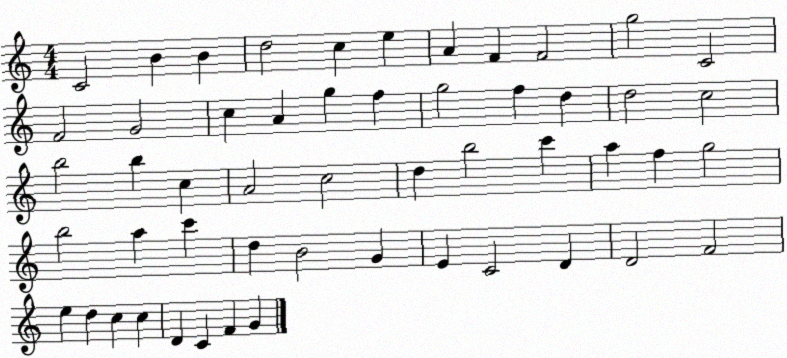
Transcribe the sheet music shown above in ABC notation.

X:1
T:
M:4/4
L:1/8
K:C
C4 B2 B2 | d4 c2 e2 | A2 F2 F4 | g4 C4 |
F4 G4 | c2 A2 g2 f2 | g4 f2 d2 | d4 c4 |
b4 b2 c2 | A4 c4 | d2 b4 c'2 | a2 f2 g4 |
b4 a2 c'2 | d2 B4 G2 | E2 C4 D2 | D4 F4 |
e2 d2 c2 c2 | D2 C2 F2 G2 |]